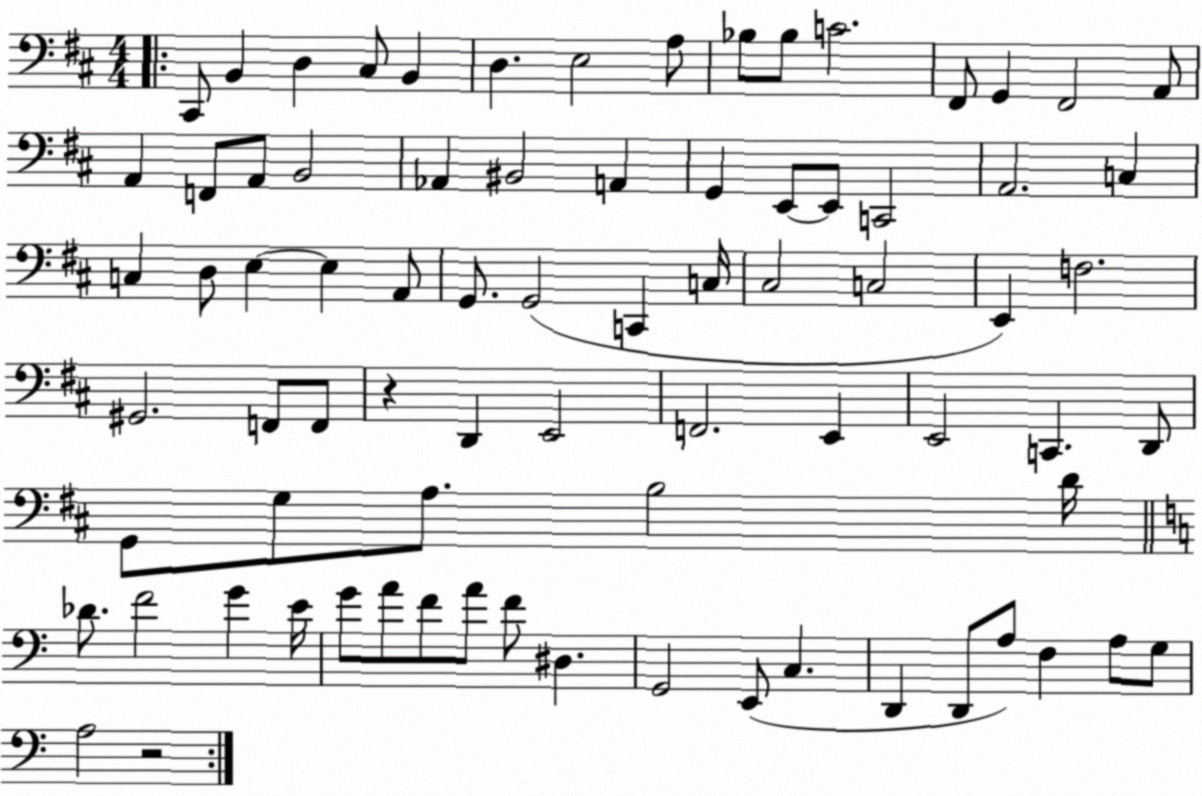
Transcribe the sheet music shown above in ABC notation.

X:1
T:
M:4/4
L:1/8
K:D clef=bass
|: C,, B,,2 D,2 C, B,,2 | D,3 E,4 A, | _B, _B, =C6 | F,, G,,2 F,,4 A,, |
A,,2 =F,, A,, B,,4 | _A,,2 ^B,,4 =A,,2 | G,,2 E,,- E,, =C,,4 | A,,6 =C,2 |
=C,2 D, E,2- E,2 A,, | G,,3/2 (G,,4 =C,,2 =C,/2 | C,4 =C,4 | E,,2) =F,6 |
^G,,6 =F,, =F,, | z2 D,,2 E,,4 | =F,,6 E,,2 | E,,4 =C,,3 D,, |
G,, G, A,3/2 B,4 D/2 ||
K:Am clef=bass
_D3/2 F4 G2 E/2 | G A F A F ^D,3 | G,,4 (E,, C,3 | D,,2 D,, A,) F,2 A, G, |
A,4 z4 :|